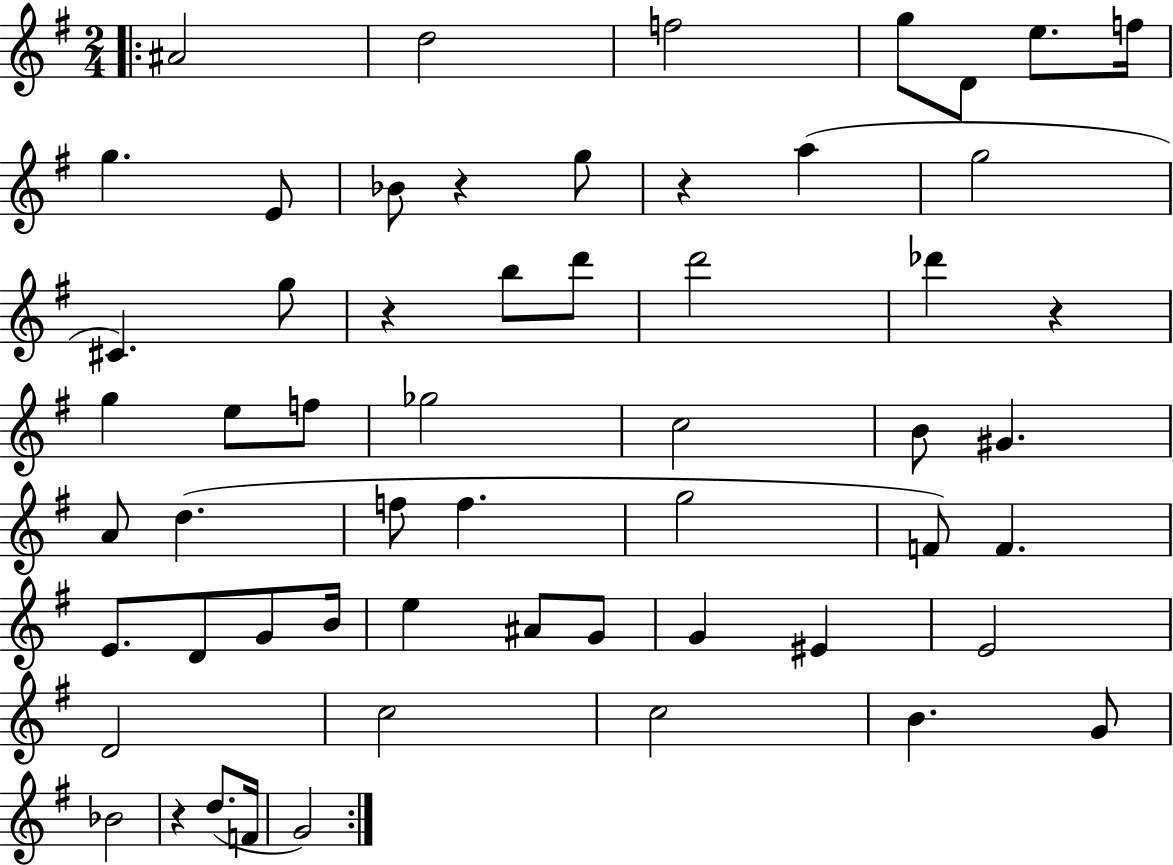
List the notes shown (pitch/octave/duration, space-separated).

A#4/h D5/h F5/h G5/e D4/e E5/e. F5/s G5/q. E4/e Bb4/e R/q G5/e R/q A5/q G5/h C#4/q. G5/e R/q B5/e D6/e D6/h Db6/q R/q G5/q E5/e F5/e Gb5/h C5/h B4/e G#4/q. A4/e D5/q. F5/e F5/q. G5/h F4/e F4/q. E4/e. D4/e G4/e B4/s E5/q A#4/e G4/e G4/q E#4/q E4/h D4/h C5/h C5/h B4/q. G4/e Bb4/h R/q D5/e. F4/s G4/h